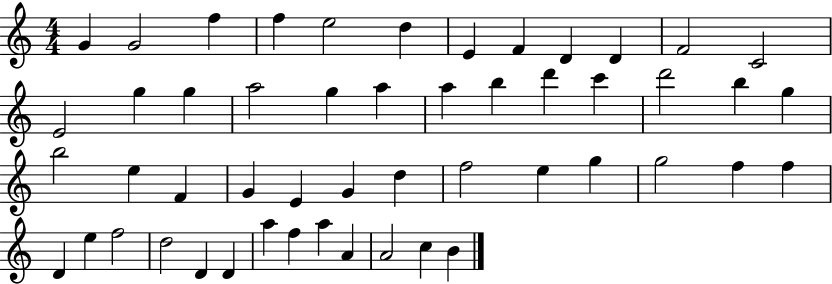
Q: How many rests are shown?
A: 0